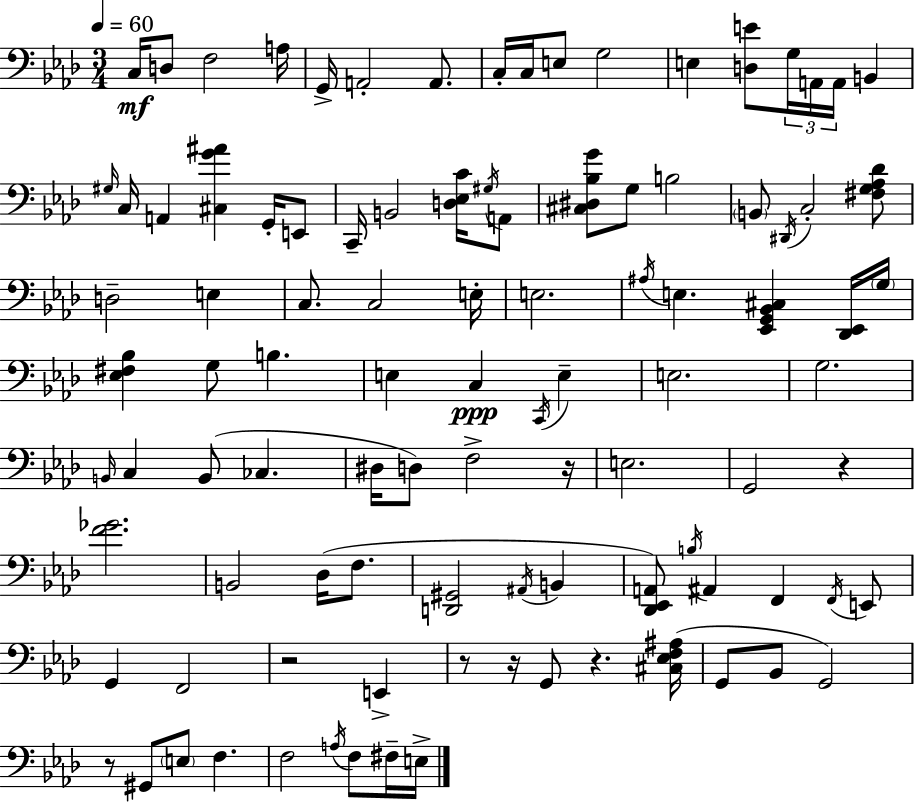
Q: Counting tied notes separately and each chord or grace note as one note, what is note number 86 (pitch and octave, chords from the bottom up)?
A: G#2